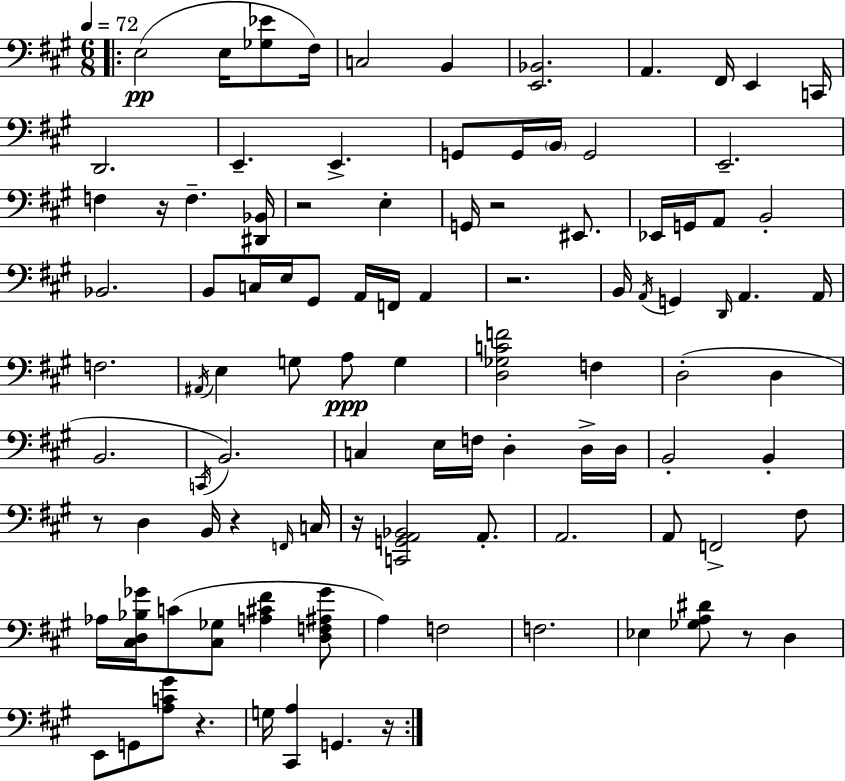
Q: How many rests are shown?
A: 10